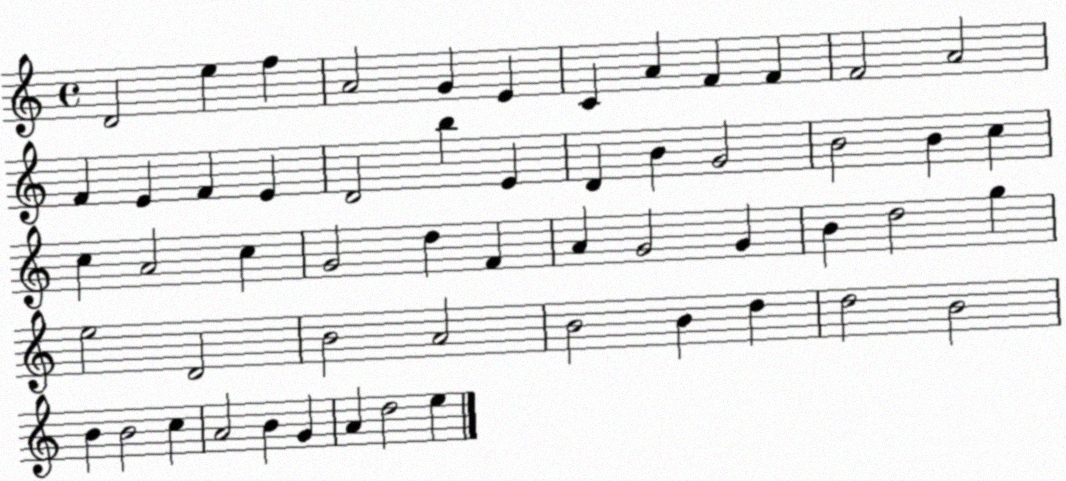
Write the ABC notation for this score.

X:1
T:
M:C
L:1/8
K:C
D4 e2 f2 | A4 G2 E2 | C2 A2 F2 F2 | F4 A4 |
F2 E2 F2 E2 | D4 b2 E2 | D2 B2 G4 | B4 B2 c2 |
c2 A4 c2 | G4 d2 F2 | A2 G4 G2 | B2 d4 g2 |
e4 D4 | B4 A4 | B4 B2 d2 | d4 B4 |
B2 B4 c2 | A4 B2 G2 | A2 d4 e2 |]